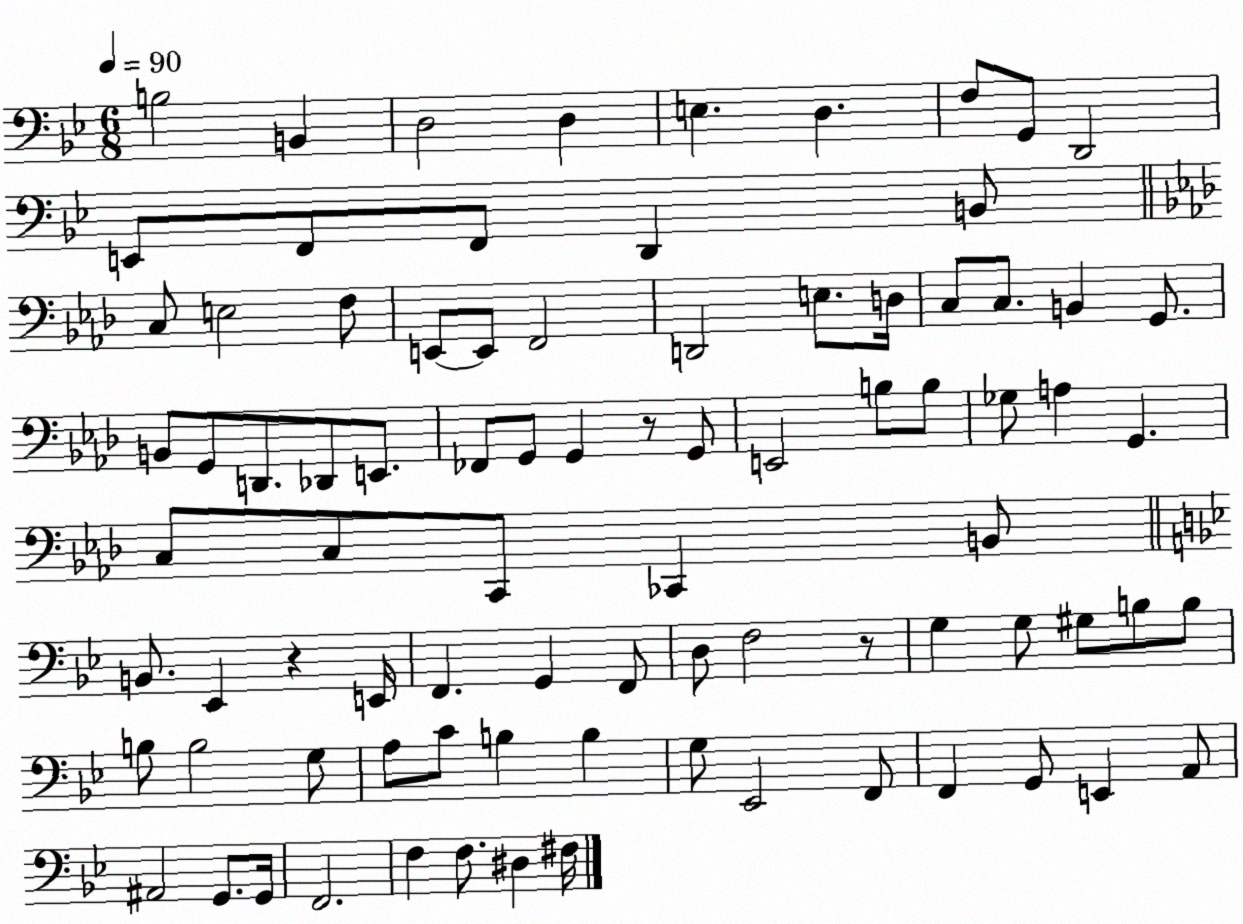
X:1
T:
M:6/8
L:1/8
Q:1/4=90
K:Bb clef=bass
=B,4 =B,,2 | D,4 D,2 | =E,3 D,3 | F, G,, D,,4 |
=E,, F,, F,, D,,2 =B,, ||
K:Ab clef=bass
C, =E,4 F, | =E,,- =E,, F,,4 | =D,,4 =E,3/2 =D,/2 | C, C,3/2 =B,,2 G,,3/2 |
=B,, G,, =D,,3/2 _D,, =E,,3/2 | _F,, G,, G,,2 z G,, | =E,,4 =B, =B, | _G, =A,2 =G,,3 |
C, C, C,, _C,,2 =B,, ||
K:Bb clef=bass
=B,,3/2 E,,2 z2 =E,,/2 | F,,3 G,,2 F,, | D, F,4 z | G,2 G, ^G, =B, =B, |
=B, =B,4 G, | A, C =B,2 =B,2 | G, E,,4 F,, | F,,2 G,, =E,,2 A,, |
^A,,4 G,,3/2 G,,/2 | F,,6 | F,2 F,3/2 ^D,2 ^F,/2 |]